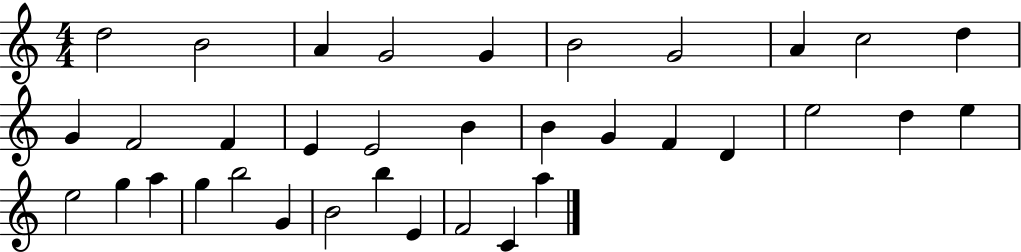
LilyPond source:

{
  \clef treble
  \numericTimeSignature
  \time 4/4
  \key c \major
  d''2 b'2 | a'4 g'2 g'4 | b'2 g'2 | a'4 c''2 d''4 | \break g'4 f'2 f'4 | e'4 e'2 b'4 | b'4 g'4 f'4 d'4 | e''2 d''4 e''4 | \break e''2 g''4 a''4 | g''4 b''2 g'4 | b'2 b''4 e'4 | f'2 c'4 a''4 | \break \bar "|."
}